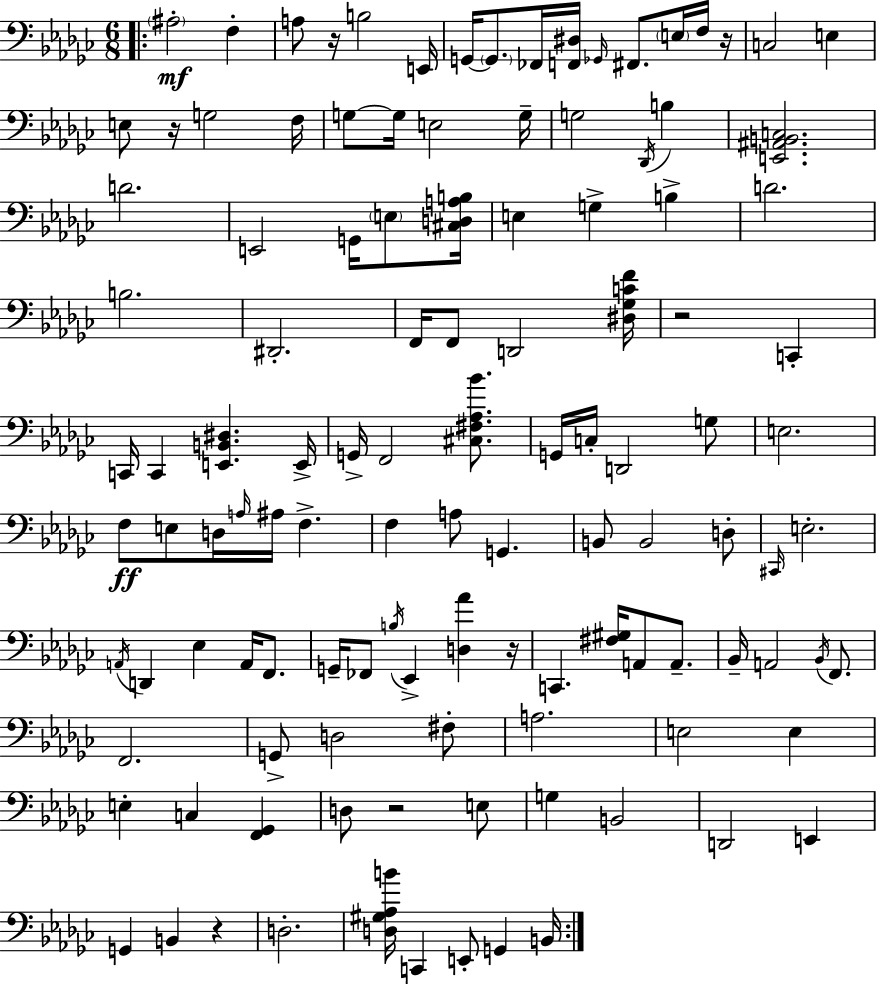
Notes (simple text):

A#3/h F3/q A3/e R/s B3/h E2/s G2/s G2/e. Fb2/s [F2,D#3]/s {Gb2/s} F#2/e. E3/s F3/s R/s C3/h E3/q E3/e R/s G3/h F3/s G3/e G3/s E3/h G3/s G3/h {Db2/s} B3/q [E2,A#2,B2,C3]/h. D4/h. E2/h G2/s E3/e [C#3,D3,A3,B3]/s E3/q G3/q B3/q D4/h. B3/h. D#2/h. F2/s F2/e D2/h [D#3,Gb3,C4,F4]/s R/h C2/q C2/s C2/q [E2,B2,D#3]/q. E2/s G2/s F2/h [C#3,F#3,Ab3,Bb4]/e. G2/s C3/s D2/h G3/e E3/h. F3/e E3/e D3/s {A3/s} A#3/s F3/q. F3/q A3/e G2/q. B2/e B2/h D3/e {C#2/s} E3/h. {A2/s} D2/q Eb3/q A2/s F2/e. G2/s Fb2/e {B3/s} Eb2/q [D3,Ab4]/q R/s C2/q. [F#3,G#3]/s A2/e A2/e. Bb2/s A2/h {Bb2/s} F2/e. F2/h. G2/e D3/h F#3/e A3/h. E3/h E3/q E3/q C3/q [F2,Gb2]/q D3/e R/h E3/e G3/q B2/h D2/h E2/q G2/q B2/q R/q D3/h. [D3,G#3,Ab3,B4]/s C2/q E2/e G2/q B2/s